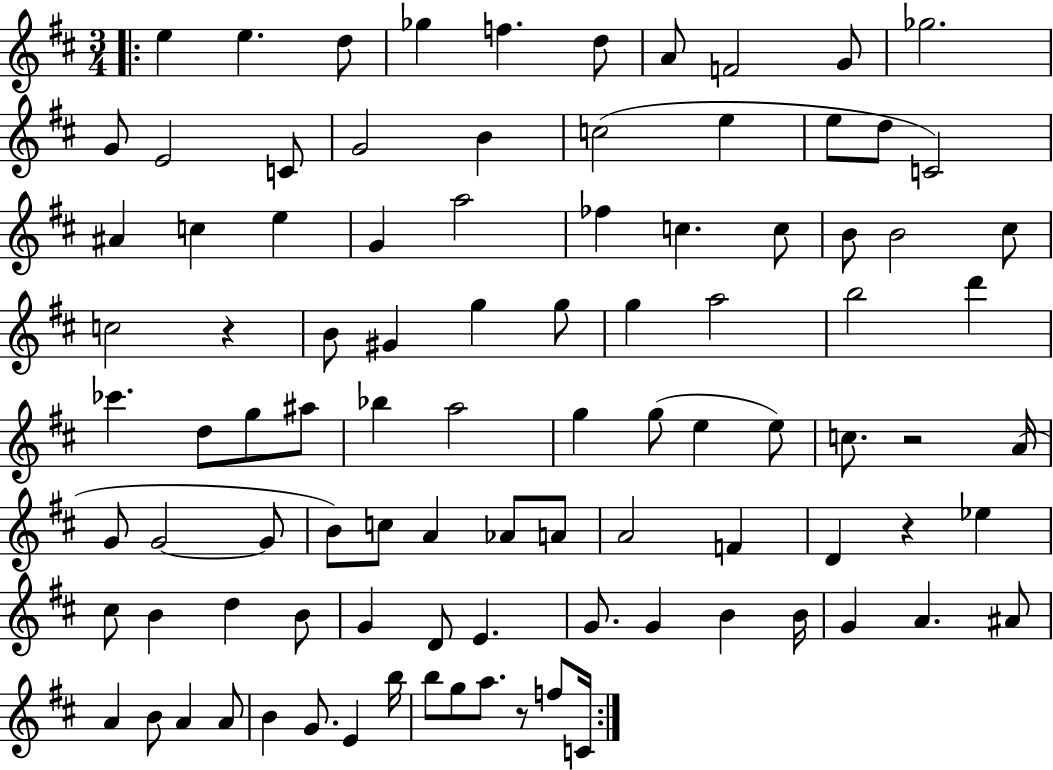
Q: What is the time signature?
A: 3/4